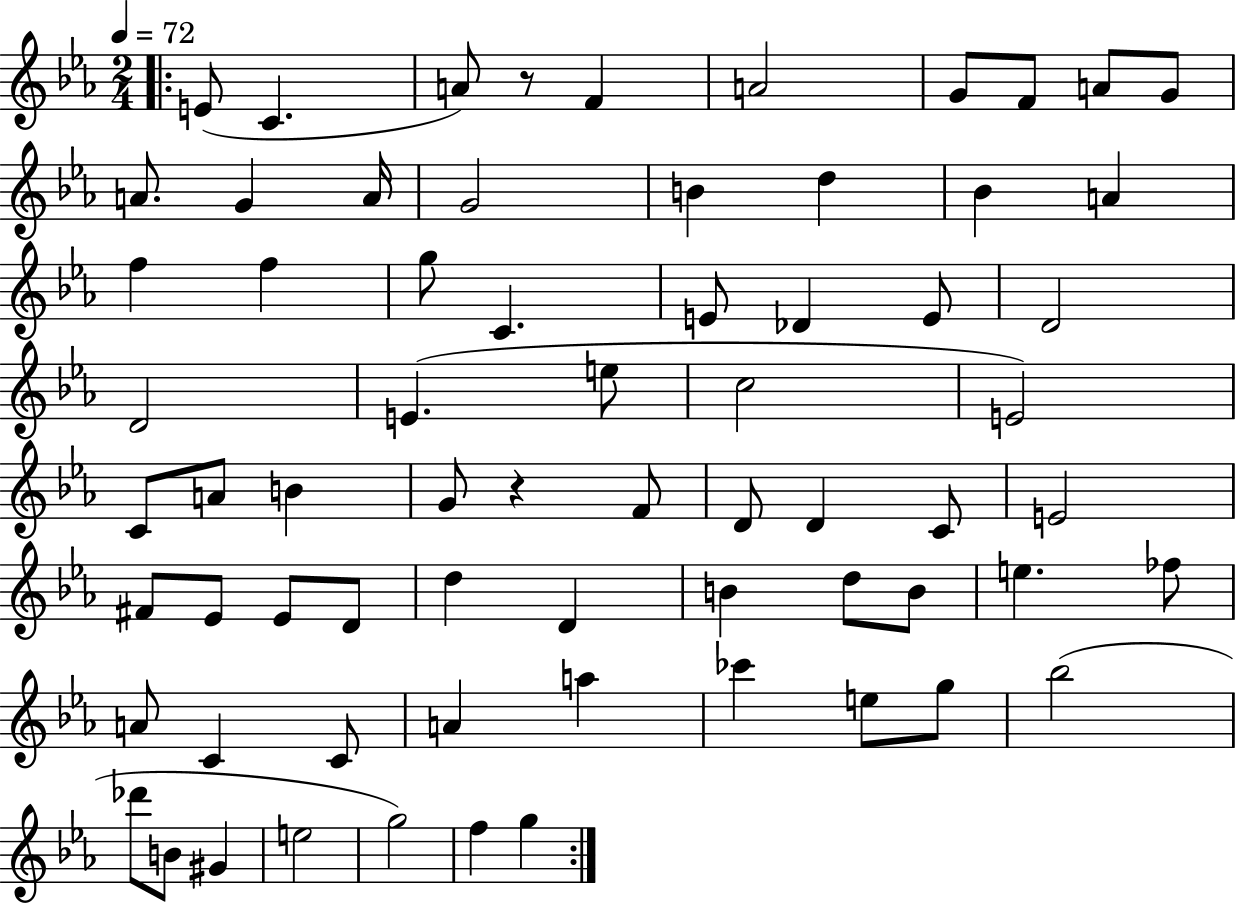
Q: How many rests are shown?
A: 2